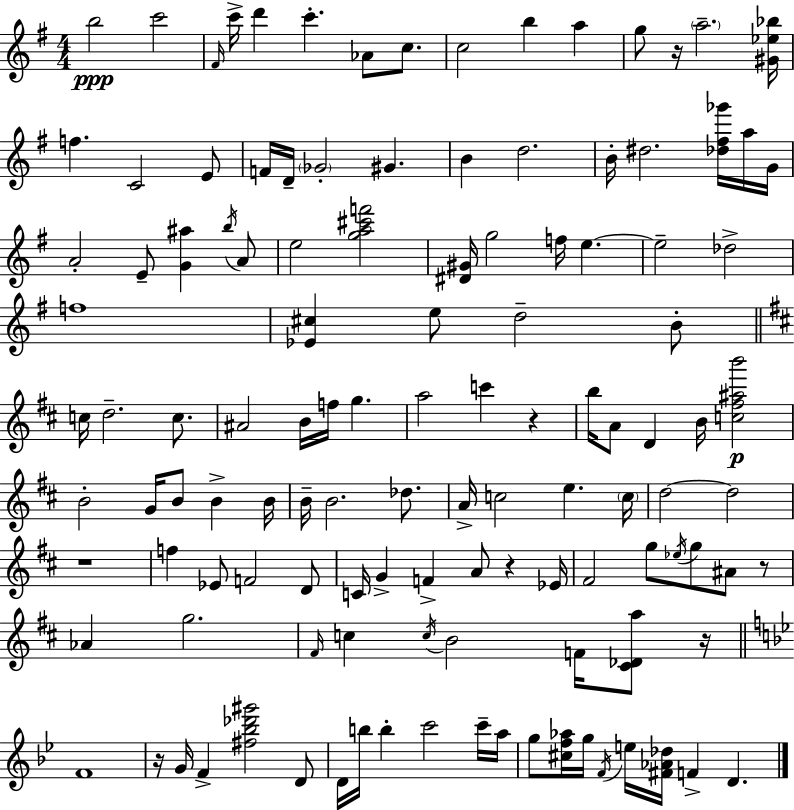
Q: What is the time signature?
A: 4/4